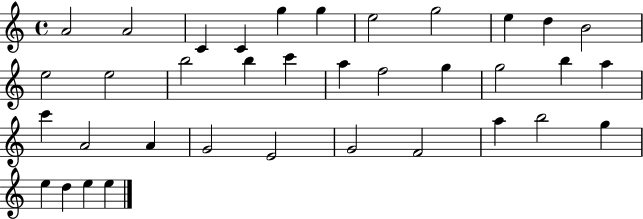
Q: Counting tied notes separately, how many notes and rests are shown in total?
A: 36